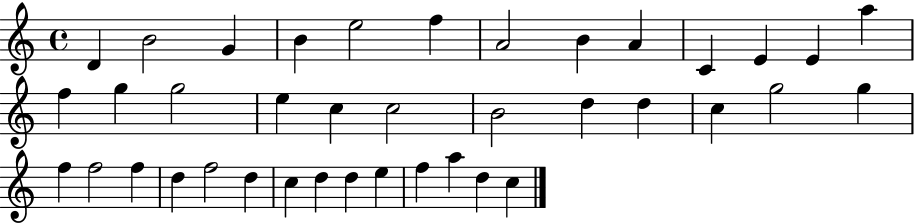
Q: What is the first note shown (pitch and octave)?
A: D4